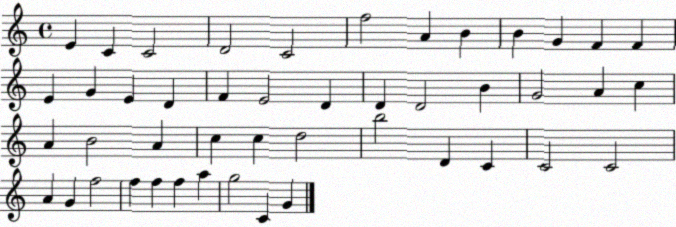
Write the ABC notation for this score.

X:1
T:
M:C
L:1/8
K:C
E2 C2 C4 | D4 C4 | f4 A2 B2 | B2 G2 F2 F2 |
E2 G2 E2 D2 | F2 E4 D2 | D2 D4 B2 | G4 A2 c2 |
A2 B4 A2 | c2 c2 d4 | b4 D2 C2 | C4 C4 |
A2 G2 f4 | f2 f2 f2 a2 | g4 C2 G2 |]